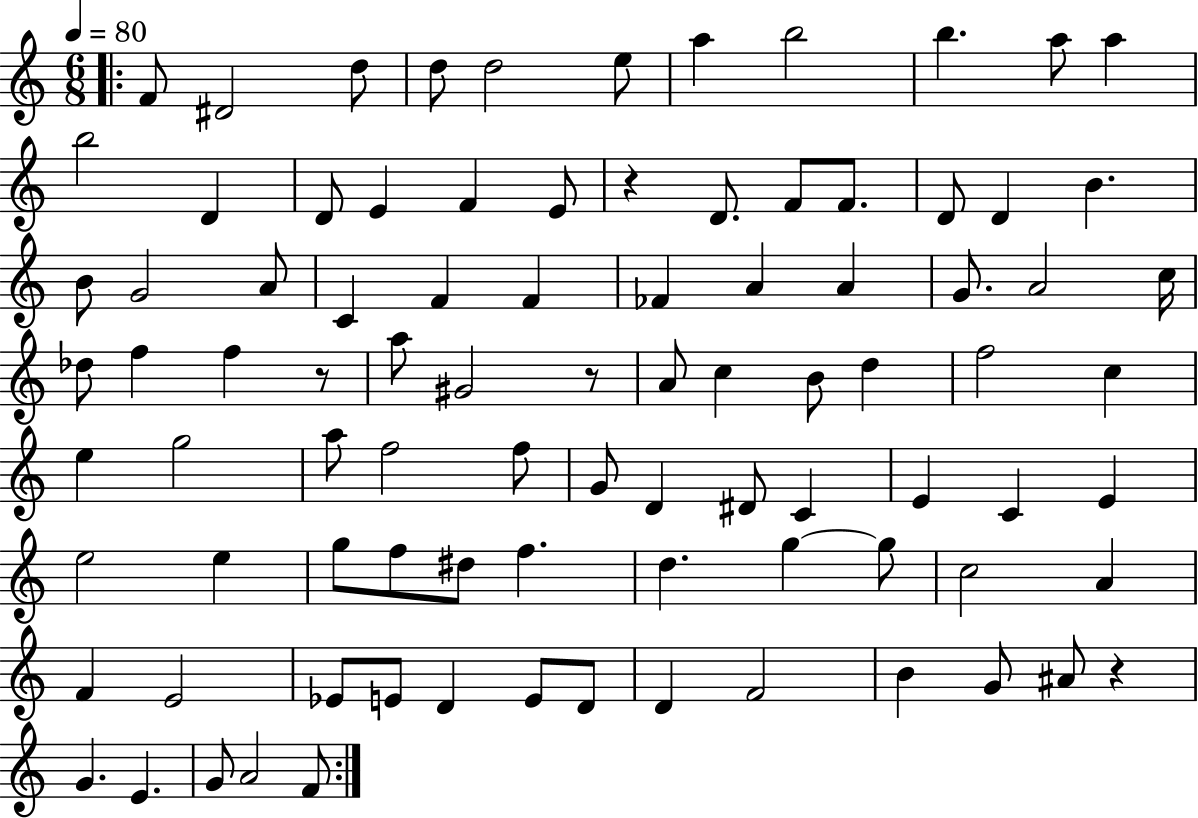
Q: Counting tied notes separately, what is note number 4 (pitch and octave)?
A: D5